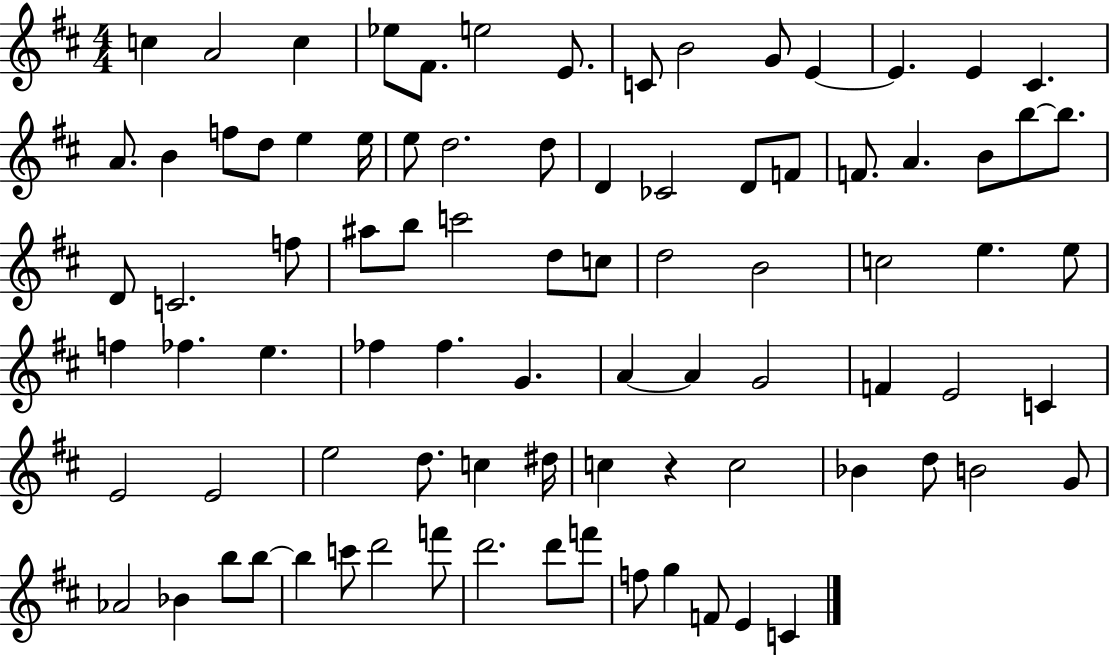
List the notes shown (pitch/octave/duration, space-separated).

C5/q A4/h C5/q Eb5/e F#4/e. E5/h E4/e. C4/e B4/h G4/e E4/q E4/q. E4/q C#4/q. A4/e. B4/q F5/e D5/e E5/q E5/s E5/e D5/h. D5/e D4/q Cb4/h D4/e F4/e F4/e. A4/q. B4/e B5/e B5/e. D4/e C4/h. F5/e A#5/e B5/e C6/h D5/e C5/e D5/h B4/h C5/h E5/q. E5/e F5/q Fb5/q. E5/q. Fb5/q Fb5/q. G4/q. A4/q A4/q G4/h F4/q E4/h C4/q E4/h E4/h E5/h D5/e. C5/q D#5/s C5/q R/q C5/h Bb4/q D5/e B4/h G4/e Ab4/h Bb4/q B5/e B5/e B5/q C6/e D6/h F6/e D6/h. D6/e F6/e F5/e G5/q F4/e E4/q C4/q